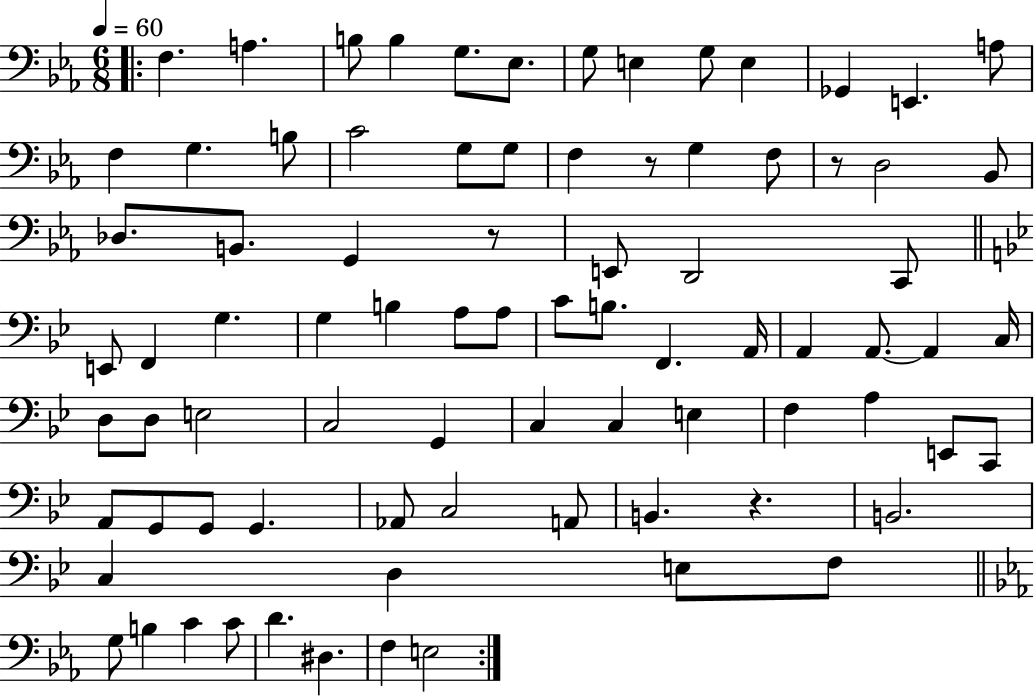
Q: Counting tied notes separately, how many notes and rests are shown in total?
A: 82